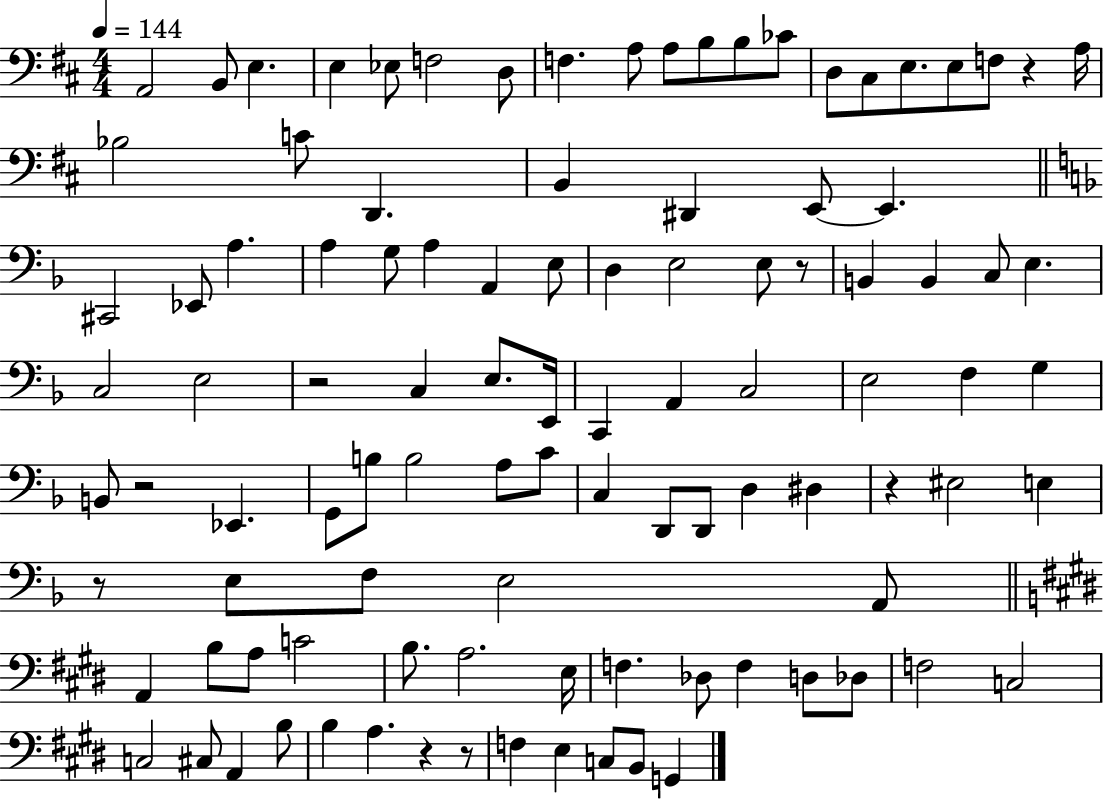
X:1
T:
M:4/4
L:1/8
Q:1/4=144
K:D clef=bass
A,,4 B,, E,3 | E,2 _E, =F,4 D, | =F,3 A, A, B, B, _C | D, C, E,3/2 E, =F, z2 A,/2 |
_B,4 =C D,,3 | B,,2 ^D,,2 E,,- E,,3 ||
K:Dm clef=bass
^C,,4 _E,, A,3 | A,2 G, A,2 A,,2 E, | D,2 E,4 E, z | =B,,2 =B,,2 C, E,3 |
C,4 E,4 | z4 C,2 E,3/2 E,,/2 | C,,2 A,,2 C,4 | E,4 F,2 G,2 |
=B,, z4 _E,,3 | G,, =B, =B,4 A, C | C,2 D,, D,, D,2 ^D,2 | z2 ^E,4 =E,2 |
z E, F, E,4 A,, ||
K:E clef=bass
A,,2 B, A, =C4 | B,3/2 A,6 E,/2 | =F,3 _D, =F,2 =D, _D, | =F,4 =C,4 |
=C,4 ^C, A,,2 B, | B,2 A,3 z2 z | =F,2 E,2 =C, B,, =G,,2 |]